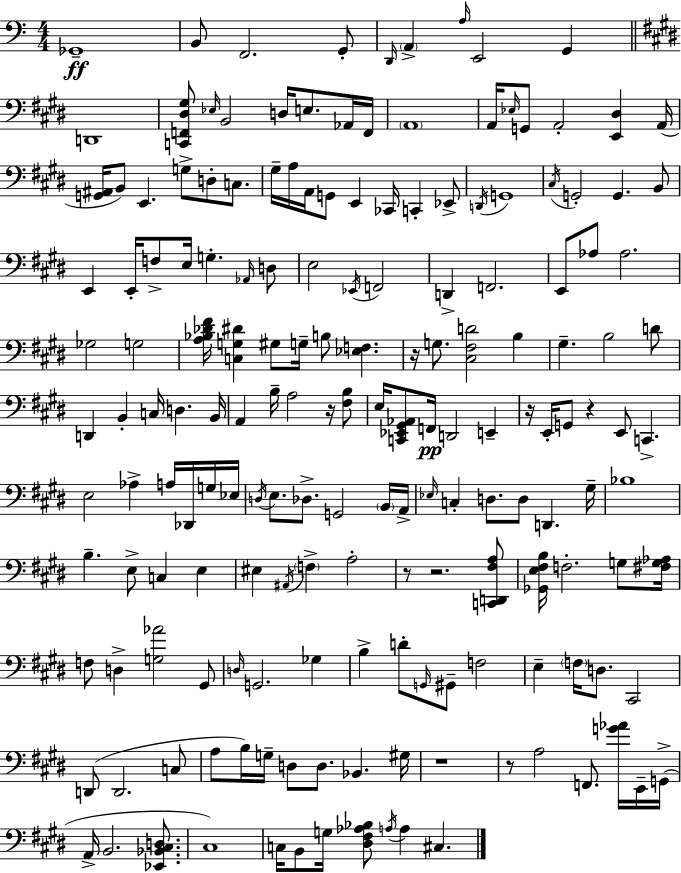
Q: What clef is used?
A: bass